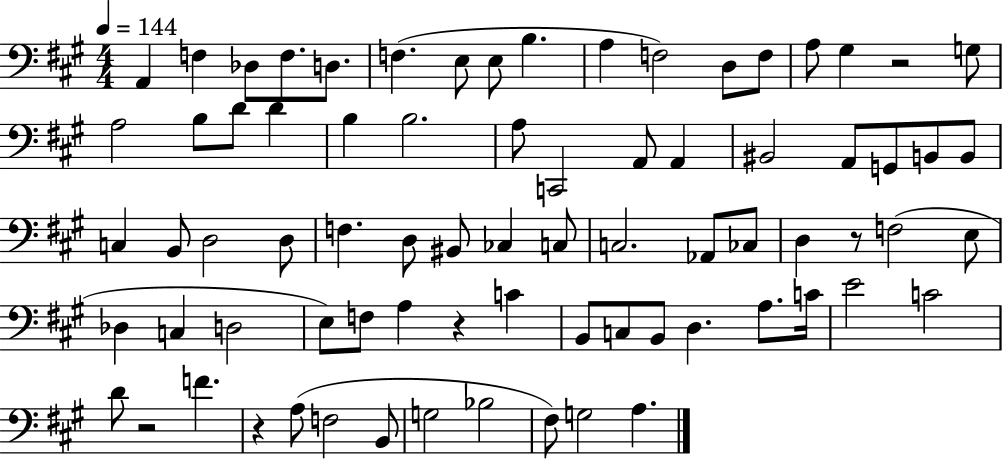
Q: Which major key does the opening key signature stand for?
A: A major